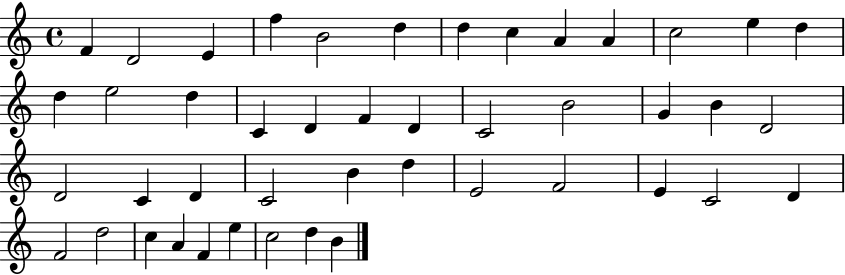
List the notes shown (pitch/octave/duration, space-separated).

F4/q D4/h E4/q F5/q B4/h D5/q D5/q C5/q A4/q A4/q C5/h E5/q D5/q D5/q E5/h D5/q C4/q D4/q F4/q D4/q C4/h B4/h G4/q B4/q D4/h D4/h C4/q D4/q C4/h B4/q D5/q E4/h F4/h E4/q C4/h D4/q F4/h D5/h C5/q A4/q F4/q E5/q C5/h D5/q B4/q